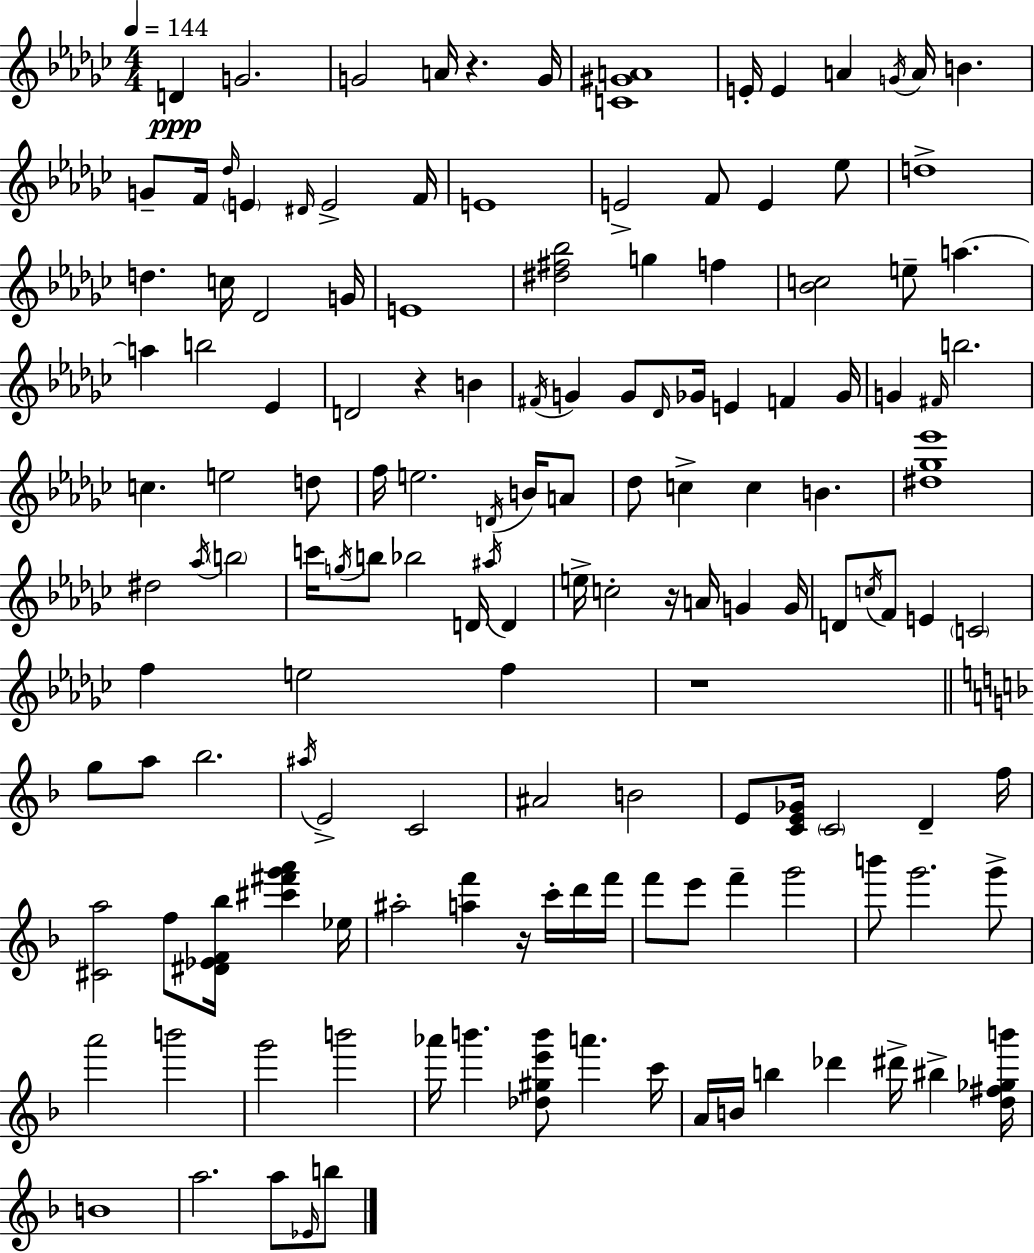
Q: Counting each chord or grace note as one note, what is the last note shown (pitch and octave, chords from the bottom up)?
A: B5